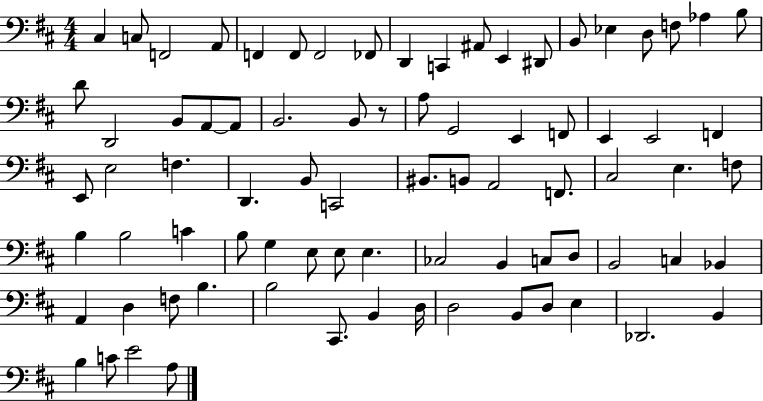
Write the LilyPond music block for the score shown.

{
  \clef bass
  \numericTimeSignature
  \time 4/4
  \key d \major
  cis4 c8 f,2 a,8 | f,4 f,8 f,2 fes,8 | d,4 c,4 ais,8 e,4 dis,8 | b,8 ees4 d8 f8 aes4 b8 | \break d'8 d,2 b,8 a,8~ a,8 | b,2. b,8 r8 | a8 g,2 e,4 f,8 | e,4 e,2 f,4 | \break e,8 e2 f4. | d,4. b,8 c,2 | bis,8. b,8 a,2 f,8. | cis2 e4. f8 | \break b4 b2 c'4 | b8 g4 e8 e8 e4. | ces2 b,4 c8 d8 | b,2 c4 bes,4 | \break a,4 d4 f8 b4. | b2 cis,8. b,4 d16 | d2 b,8 d8 e4 | des,2. b,4 | \break b4 c'8 e'2 a8 | \bar "|."
}